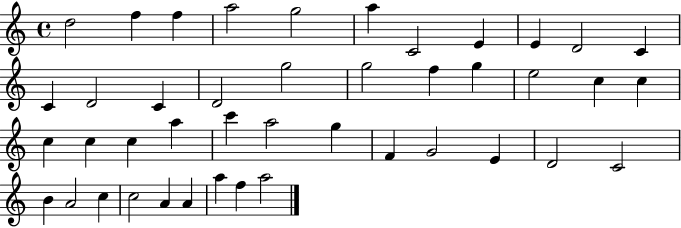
{
  \clef treble
  \time 4/4
  \defaultTimeSignature
  \key c \major
  d''2 f''4 f''4 | a''2 g''2 | a''4 c'2 e'4 | e'4 d'2 c'4 | \break c'4 d'2 c'4 | d'2 g''2 | g''2 f''4 g''4 | e''2 c''4 c''4 | \break c''4 c''4 c''4 a''4 | c'''4 a''2 g''4 | f'4 g'2 e'4 | d'2 c'2 | \break b'4 a'2 c''4 | c''2 a'4 a'4 | a''4 f''4 a''2 | \bar "|."
}